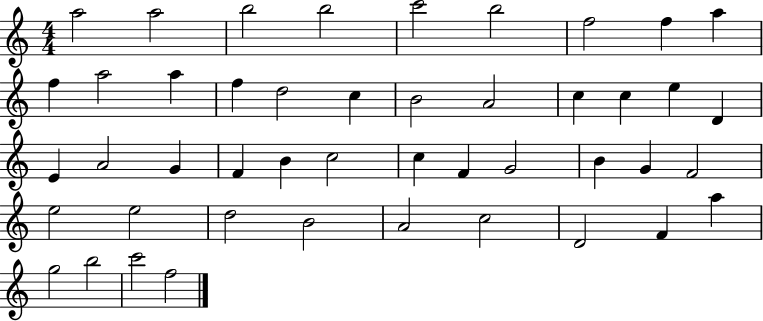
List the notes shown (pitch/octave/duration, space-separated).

A5/h A5/h B5/h B5/h C6/h B5/h F5/h F5/q A5/q F5/q A5/h A5/q F5/q D5/h C5/q B4/h A4/h C5/q C5/q E5/q D4/q E4/q A4/h G4/q F4/q B4/q C5/h C5/q F4/q G4/h B4/q G4/q F4/h E5/h E5/h D5/h B4/h A4/h C5/h D4/h F4/q A5/q G5/h B5/h C6/h F5/h